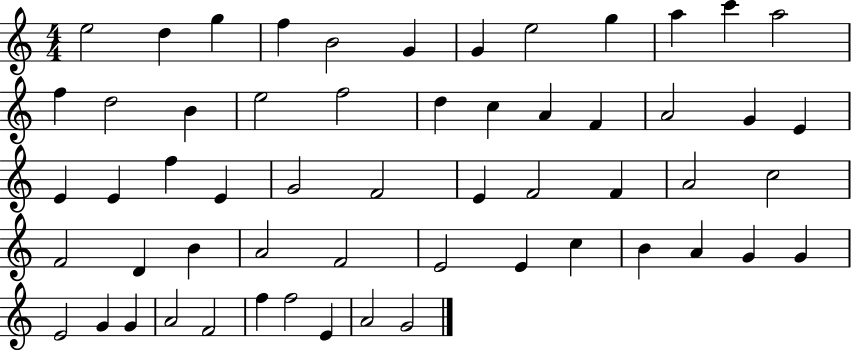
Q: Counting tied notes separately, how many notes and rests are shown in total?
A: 57